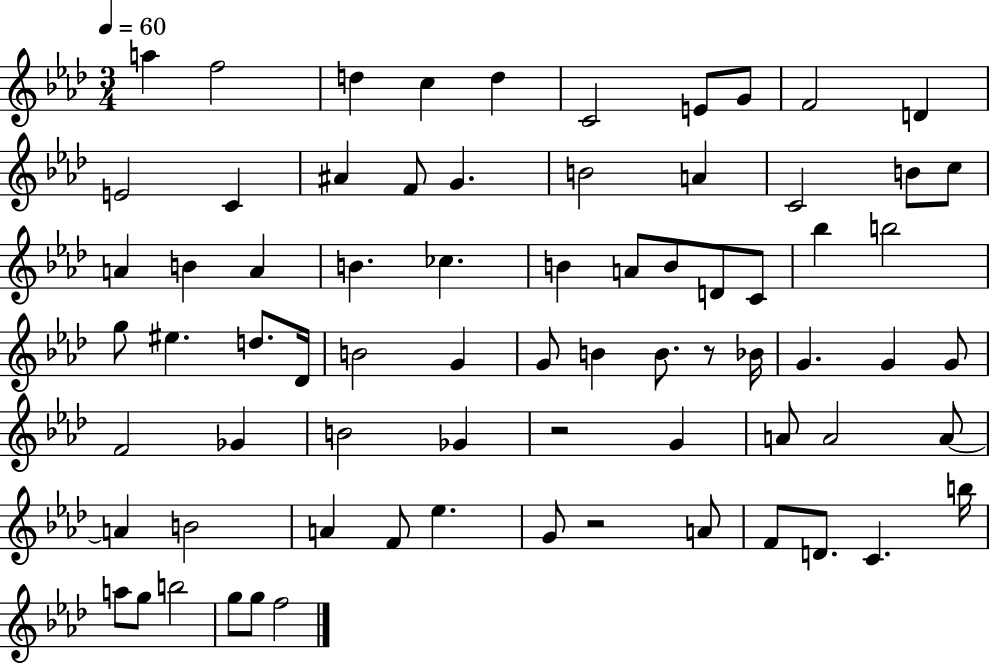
X:1
T:
M:3/4
L:1/8
Q:1/4=60
K:Ab
=a2 f4 | =d2 c2 =d2 | C4 =E G | F4 =D2 |
=E4 C2 | ^A2 F G3 | =B4 =A2 | C4 =B c |
=A2 =B2 =A2 | =B3 _c3 | =B2 =A =B =D C | b2 =b4 |
g ^e3 =d3/2 _D/2 | =B4 G2 | G =B2 =B3/2 z _B/2 | G3 G2 G |
F4 _G2 | =B4 _G2 | z4 G2 | =A =A4 =A- |
=A2 =B4 | =A2 F e3 | G z4 =A | F =D3/2 C3 =b/2 |
=a g =b4 | g g f4 |]